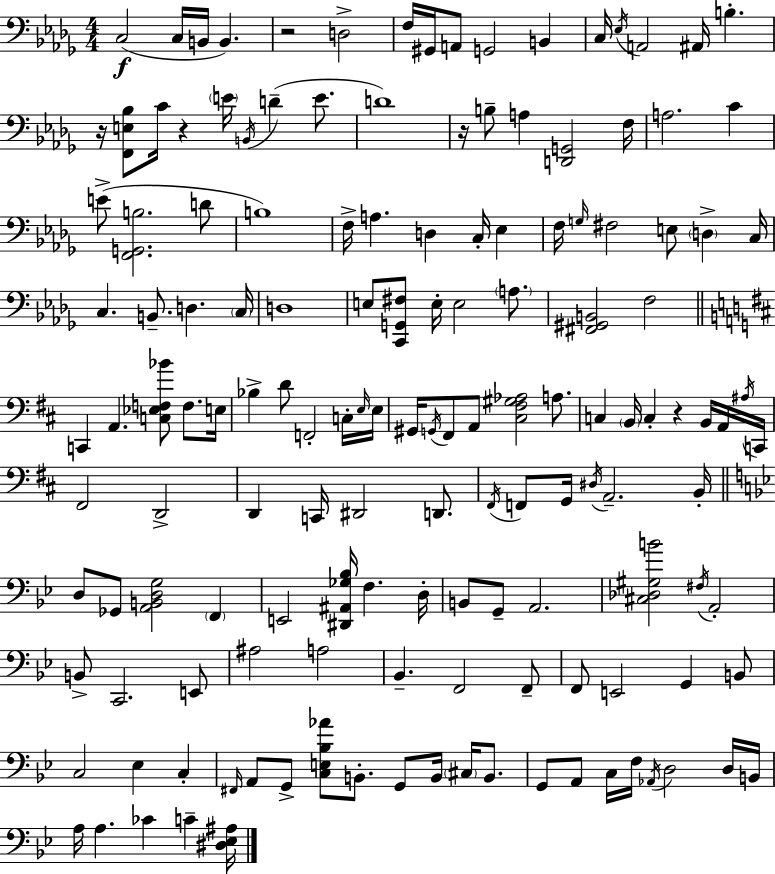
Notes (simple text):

C3/h C3/s B2/s B2/q. R/h D3/h F3/s G#2/s A2/e G2/h B2/q C3/s {Eb3/s} A2/h A#2/s B3/q. R/s [F2,E3,Bb3]/e C4/s R/q E4/s {B2/s} D4/q E4/e. D4/w R/s B3/e A3/q [D2,G2]/h F3/s A3/h. C4/q E4/e [F2,G2,B3]/h. D4/e B3/w F3/s A3/q. D3/q C3/s Eb3/q F3/s {G3/s} F#3/h E3/e D3/q C3/s C3/q. B2/e. D3/q. C3/s D3/w E3/e [C2,G2,F#3]/e E3/s E3/h A3/e. [F#2,G#2,B2]/h F3/h C2/q A2/q. [C3,Eb3,F3,Bb4]/e F3/e. E3/s Bb3/q D4/e F2/h C3/s {E3/s} E3/s G#2/s {G2/s} F#2/e A2/e [C#3,F#3,G#3,Ab3]/h A3/e. C3/q B2/s C3/q R/q B2/s A2/s {A#3/s} C2/s F#2/h D2/h D2/q C2/s D#2/h D2/e. {F#2/s} F2/e G2/s {D#3/s} A2/h. B2/s D3/e Gb2/e [A2,B2,D3,G3]/h F2/q E2/h [D#2,A#2,Gb3,Bb3]/s F3/q. D3/s B2/e G2/e A2/h. [C#3,Db3,G#3,B4]/h {F#3/s} A2/h B2/e C2/h. E2/e A#3/h A3/h Bb2/q. F2/h F2/e F2/e E2/h G2/q B2/e C3/h Eb3/q C3/q {F#2/s} A2/e G2/e [C3,E3,Bb3,Ab4]/e B2/e. G2/e B2/s C#3/s B2/e. G2/e A2/e C3/s F3/s {Ab2/s} D3/h D3/s B2/s A3/s A3/q. Cb4/q C4/q [D#3,Eb3,A#3]/s